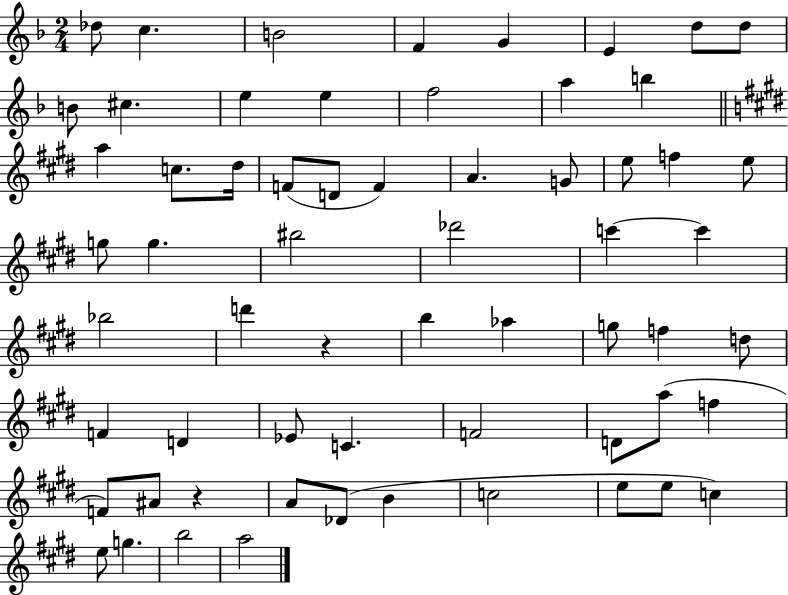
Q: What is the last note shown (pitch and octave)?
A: A5